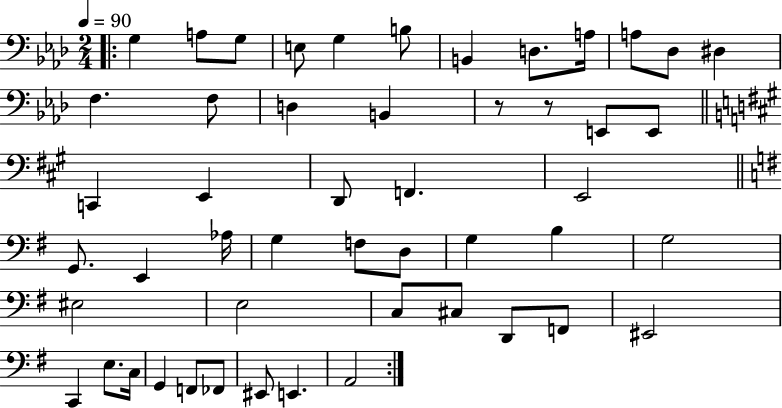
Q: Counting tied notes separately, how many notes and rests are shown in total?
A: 50